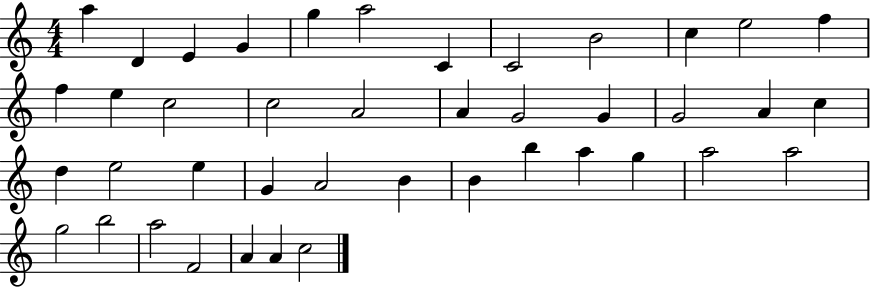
X:1
T:
M:4/4
L:1/8
K:C
a2 D2 E2 G2 | g2 a4 C2 | C4 B4 | c2 e4 f2 |
f2 e2 c4 | c4 A4 | A2 G4 G2 | G4 A2 c2 |
d2 e4 e2 | G2 A4 B2 | B2 b2 a2 g2 | a4 a4 |
g4 b4 | a4 F4 | A2 A2 c4 |]